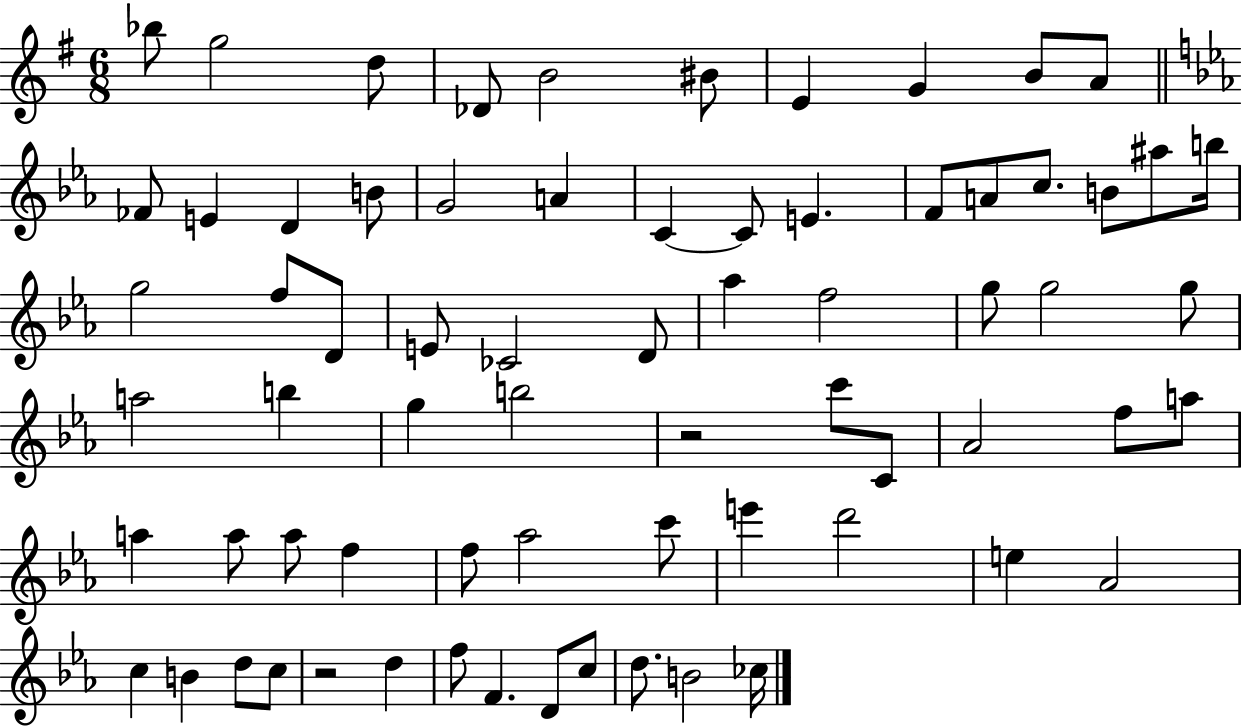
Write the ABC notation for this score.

X:1
T:
M:6/8
L:1/8
K:G
_b g4 d | _D B4 ^B | E2 G2 B A ||
K:Eb
_F =E2 D2 =B | G4 =A2 | C2- C =E3 | F =A c3/2 =B ^a =b/2 |
g4 f D | =E _C4 D | a2 f4 | g g4 g |
=a4 =b2 | g2 =b4 | z4 c' C | A4 f =a |
=a2 =a =a f2 | f a4 c' | =e'2 d'4 | =e2 A4 |
c2 =B2 d c | z4 d2 | f F3 D c | d3/2 =B4 _c/2 |]